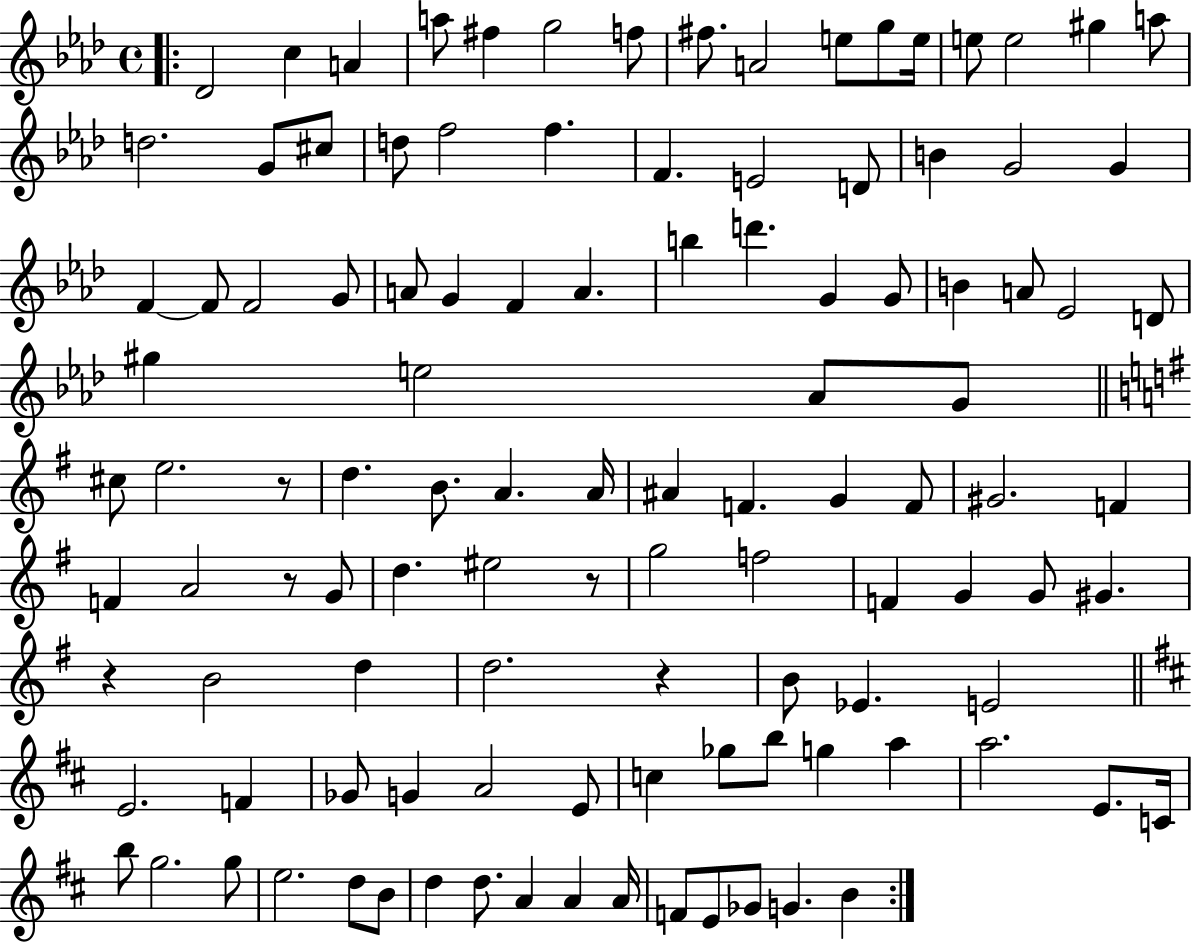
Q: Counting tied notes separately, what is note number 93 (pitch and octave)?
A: G5